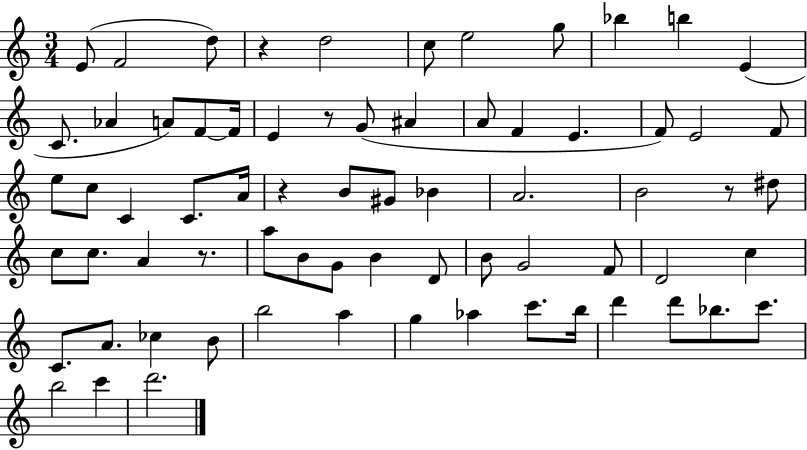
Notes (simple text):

E4/e F4/h D5/e R/q D5/h C5/e E5/h G5/e Bb5/q B5/q E4/q C4/e. Ab4/q A4/e F4/e F4/s E4/q R/e G4/e A#4/q A4/e F4/q E4/q. F4/e E4/h F4/e E5/e C5/e C4/q C4/e. A4/s R/q B4/e G#4/e Bb4/q A4/h. B4/h R/e D#5/e C5/e C5/e. A4/q R/e. A5/e B4/e G4/e B4/q D4/e B4/e G4/h F4/e D4/h C5/q C4/e. A4/e. Cb5/q B4/e B5/h A5/q G5/q Ab5/q C6/e. B5/s D6/q D6/e Bb5/e. C6/e. B5/h C6/q D6/h.